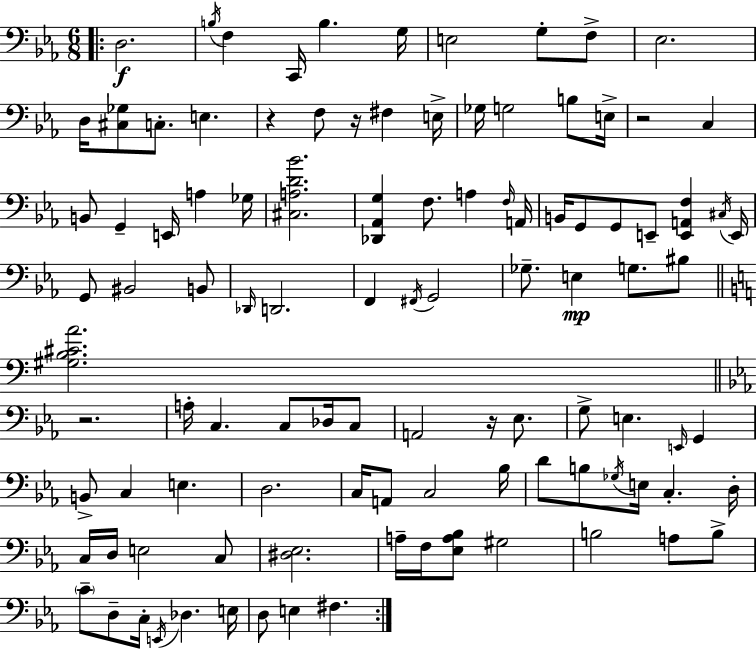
X:1
T:
M:6/8
L:1/8
K:Eb clef=bass
|: !f!D,6 | {/=B,/2} F,2 C,,/2 =B,3 G,/2 | =E,4 .G, !accent!F, | E,6 |
D,/2 [^C,_G,] .=C,3/2 =E,3 | z2 F, z/2 ^F,2 !accent!=E,/2 | _G,/2 =G,4 =B, !accent!=E,/2 | z4 C,2 |
=B,, !tenuto!G,,2 =E,,/2 =A,2 _G,/2 | [^C,=A,DB]6 | [_D,,A,,G,]2 F,3/2 =A,2 {F,/2} =A,,/2 | =B,,/2 G,, G,, !tenuto!=E,, [=E,,=A,,F,]2 {/^C,/2} =E,,/2 |
G,, ^B,,4 =B,, | {_D,,/2} =D,,6 | F,,2 {/^F,,/2} G,,4 | !tenuto!_G,3/2 !mp!=E,2 =G,3/2 ^B, ||
K:Am clef=bass
[^G,B,^CA]6 ||
K:Eb clef=bass
z6 | .=A,/2 C,3 C, _D,/2 C, | =A,,4 z/2 E,3/2 | !accent!G, =E,3 {=E,,/2} G,,2 |
!accent!=B,, C,2 =E,3 | D,6 | C,/2 =A,, C,4 B,/2 | D =B, {/_G,/2} =E,/2 .C,3 .D,/2 |
C,/2 D,/2 =E,4 C, | [^D,E,]6 | !tenuto!=A,/2 F,/2 [E,=A,B,] ^G,4 | =B,4 =A, !accent!=B, |
!tenuto!C !tenuto!D, .C,/2 {/=E,,/2} _D,3 =E,/2 | D, =E,2 ^F,3 :|